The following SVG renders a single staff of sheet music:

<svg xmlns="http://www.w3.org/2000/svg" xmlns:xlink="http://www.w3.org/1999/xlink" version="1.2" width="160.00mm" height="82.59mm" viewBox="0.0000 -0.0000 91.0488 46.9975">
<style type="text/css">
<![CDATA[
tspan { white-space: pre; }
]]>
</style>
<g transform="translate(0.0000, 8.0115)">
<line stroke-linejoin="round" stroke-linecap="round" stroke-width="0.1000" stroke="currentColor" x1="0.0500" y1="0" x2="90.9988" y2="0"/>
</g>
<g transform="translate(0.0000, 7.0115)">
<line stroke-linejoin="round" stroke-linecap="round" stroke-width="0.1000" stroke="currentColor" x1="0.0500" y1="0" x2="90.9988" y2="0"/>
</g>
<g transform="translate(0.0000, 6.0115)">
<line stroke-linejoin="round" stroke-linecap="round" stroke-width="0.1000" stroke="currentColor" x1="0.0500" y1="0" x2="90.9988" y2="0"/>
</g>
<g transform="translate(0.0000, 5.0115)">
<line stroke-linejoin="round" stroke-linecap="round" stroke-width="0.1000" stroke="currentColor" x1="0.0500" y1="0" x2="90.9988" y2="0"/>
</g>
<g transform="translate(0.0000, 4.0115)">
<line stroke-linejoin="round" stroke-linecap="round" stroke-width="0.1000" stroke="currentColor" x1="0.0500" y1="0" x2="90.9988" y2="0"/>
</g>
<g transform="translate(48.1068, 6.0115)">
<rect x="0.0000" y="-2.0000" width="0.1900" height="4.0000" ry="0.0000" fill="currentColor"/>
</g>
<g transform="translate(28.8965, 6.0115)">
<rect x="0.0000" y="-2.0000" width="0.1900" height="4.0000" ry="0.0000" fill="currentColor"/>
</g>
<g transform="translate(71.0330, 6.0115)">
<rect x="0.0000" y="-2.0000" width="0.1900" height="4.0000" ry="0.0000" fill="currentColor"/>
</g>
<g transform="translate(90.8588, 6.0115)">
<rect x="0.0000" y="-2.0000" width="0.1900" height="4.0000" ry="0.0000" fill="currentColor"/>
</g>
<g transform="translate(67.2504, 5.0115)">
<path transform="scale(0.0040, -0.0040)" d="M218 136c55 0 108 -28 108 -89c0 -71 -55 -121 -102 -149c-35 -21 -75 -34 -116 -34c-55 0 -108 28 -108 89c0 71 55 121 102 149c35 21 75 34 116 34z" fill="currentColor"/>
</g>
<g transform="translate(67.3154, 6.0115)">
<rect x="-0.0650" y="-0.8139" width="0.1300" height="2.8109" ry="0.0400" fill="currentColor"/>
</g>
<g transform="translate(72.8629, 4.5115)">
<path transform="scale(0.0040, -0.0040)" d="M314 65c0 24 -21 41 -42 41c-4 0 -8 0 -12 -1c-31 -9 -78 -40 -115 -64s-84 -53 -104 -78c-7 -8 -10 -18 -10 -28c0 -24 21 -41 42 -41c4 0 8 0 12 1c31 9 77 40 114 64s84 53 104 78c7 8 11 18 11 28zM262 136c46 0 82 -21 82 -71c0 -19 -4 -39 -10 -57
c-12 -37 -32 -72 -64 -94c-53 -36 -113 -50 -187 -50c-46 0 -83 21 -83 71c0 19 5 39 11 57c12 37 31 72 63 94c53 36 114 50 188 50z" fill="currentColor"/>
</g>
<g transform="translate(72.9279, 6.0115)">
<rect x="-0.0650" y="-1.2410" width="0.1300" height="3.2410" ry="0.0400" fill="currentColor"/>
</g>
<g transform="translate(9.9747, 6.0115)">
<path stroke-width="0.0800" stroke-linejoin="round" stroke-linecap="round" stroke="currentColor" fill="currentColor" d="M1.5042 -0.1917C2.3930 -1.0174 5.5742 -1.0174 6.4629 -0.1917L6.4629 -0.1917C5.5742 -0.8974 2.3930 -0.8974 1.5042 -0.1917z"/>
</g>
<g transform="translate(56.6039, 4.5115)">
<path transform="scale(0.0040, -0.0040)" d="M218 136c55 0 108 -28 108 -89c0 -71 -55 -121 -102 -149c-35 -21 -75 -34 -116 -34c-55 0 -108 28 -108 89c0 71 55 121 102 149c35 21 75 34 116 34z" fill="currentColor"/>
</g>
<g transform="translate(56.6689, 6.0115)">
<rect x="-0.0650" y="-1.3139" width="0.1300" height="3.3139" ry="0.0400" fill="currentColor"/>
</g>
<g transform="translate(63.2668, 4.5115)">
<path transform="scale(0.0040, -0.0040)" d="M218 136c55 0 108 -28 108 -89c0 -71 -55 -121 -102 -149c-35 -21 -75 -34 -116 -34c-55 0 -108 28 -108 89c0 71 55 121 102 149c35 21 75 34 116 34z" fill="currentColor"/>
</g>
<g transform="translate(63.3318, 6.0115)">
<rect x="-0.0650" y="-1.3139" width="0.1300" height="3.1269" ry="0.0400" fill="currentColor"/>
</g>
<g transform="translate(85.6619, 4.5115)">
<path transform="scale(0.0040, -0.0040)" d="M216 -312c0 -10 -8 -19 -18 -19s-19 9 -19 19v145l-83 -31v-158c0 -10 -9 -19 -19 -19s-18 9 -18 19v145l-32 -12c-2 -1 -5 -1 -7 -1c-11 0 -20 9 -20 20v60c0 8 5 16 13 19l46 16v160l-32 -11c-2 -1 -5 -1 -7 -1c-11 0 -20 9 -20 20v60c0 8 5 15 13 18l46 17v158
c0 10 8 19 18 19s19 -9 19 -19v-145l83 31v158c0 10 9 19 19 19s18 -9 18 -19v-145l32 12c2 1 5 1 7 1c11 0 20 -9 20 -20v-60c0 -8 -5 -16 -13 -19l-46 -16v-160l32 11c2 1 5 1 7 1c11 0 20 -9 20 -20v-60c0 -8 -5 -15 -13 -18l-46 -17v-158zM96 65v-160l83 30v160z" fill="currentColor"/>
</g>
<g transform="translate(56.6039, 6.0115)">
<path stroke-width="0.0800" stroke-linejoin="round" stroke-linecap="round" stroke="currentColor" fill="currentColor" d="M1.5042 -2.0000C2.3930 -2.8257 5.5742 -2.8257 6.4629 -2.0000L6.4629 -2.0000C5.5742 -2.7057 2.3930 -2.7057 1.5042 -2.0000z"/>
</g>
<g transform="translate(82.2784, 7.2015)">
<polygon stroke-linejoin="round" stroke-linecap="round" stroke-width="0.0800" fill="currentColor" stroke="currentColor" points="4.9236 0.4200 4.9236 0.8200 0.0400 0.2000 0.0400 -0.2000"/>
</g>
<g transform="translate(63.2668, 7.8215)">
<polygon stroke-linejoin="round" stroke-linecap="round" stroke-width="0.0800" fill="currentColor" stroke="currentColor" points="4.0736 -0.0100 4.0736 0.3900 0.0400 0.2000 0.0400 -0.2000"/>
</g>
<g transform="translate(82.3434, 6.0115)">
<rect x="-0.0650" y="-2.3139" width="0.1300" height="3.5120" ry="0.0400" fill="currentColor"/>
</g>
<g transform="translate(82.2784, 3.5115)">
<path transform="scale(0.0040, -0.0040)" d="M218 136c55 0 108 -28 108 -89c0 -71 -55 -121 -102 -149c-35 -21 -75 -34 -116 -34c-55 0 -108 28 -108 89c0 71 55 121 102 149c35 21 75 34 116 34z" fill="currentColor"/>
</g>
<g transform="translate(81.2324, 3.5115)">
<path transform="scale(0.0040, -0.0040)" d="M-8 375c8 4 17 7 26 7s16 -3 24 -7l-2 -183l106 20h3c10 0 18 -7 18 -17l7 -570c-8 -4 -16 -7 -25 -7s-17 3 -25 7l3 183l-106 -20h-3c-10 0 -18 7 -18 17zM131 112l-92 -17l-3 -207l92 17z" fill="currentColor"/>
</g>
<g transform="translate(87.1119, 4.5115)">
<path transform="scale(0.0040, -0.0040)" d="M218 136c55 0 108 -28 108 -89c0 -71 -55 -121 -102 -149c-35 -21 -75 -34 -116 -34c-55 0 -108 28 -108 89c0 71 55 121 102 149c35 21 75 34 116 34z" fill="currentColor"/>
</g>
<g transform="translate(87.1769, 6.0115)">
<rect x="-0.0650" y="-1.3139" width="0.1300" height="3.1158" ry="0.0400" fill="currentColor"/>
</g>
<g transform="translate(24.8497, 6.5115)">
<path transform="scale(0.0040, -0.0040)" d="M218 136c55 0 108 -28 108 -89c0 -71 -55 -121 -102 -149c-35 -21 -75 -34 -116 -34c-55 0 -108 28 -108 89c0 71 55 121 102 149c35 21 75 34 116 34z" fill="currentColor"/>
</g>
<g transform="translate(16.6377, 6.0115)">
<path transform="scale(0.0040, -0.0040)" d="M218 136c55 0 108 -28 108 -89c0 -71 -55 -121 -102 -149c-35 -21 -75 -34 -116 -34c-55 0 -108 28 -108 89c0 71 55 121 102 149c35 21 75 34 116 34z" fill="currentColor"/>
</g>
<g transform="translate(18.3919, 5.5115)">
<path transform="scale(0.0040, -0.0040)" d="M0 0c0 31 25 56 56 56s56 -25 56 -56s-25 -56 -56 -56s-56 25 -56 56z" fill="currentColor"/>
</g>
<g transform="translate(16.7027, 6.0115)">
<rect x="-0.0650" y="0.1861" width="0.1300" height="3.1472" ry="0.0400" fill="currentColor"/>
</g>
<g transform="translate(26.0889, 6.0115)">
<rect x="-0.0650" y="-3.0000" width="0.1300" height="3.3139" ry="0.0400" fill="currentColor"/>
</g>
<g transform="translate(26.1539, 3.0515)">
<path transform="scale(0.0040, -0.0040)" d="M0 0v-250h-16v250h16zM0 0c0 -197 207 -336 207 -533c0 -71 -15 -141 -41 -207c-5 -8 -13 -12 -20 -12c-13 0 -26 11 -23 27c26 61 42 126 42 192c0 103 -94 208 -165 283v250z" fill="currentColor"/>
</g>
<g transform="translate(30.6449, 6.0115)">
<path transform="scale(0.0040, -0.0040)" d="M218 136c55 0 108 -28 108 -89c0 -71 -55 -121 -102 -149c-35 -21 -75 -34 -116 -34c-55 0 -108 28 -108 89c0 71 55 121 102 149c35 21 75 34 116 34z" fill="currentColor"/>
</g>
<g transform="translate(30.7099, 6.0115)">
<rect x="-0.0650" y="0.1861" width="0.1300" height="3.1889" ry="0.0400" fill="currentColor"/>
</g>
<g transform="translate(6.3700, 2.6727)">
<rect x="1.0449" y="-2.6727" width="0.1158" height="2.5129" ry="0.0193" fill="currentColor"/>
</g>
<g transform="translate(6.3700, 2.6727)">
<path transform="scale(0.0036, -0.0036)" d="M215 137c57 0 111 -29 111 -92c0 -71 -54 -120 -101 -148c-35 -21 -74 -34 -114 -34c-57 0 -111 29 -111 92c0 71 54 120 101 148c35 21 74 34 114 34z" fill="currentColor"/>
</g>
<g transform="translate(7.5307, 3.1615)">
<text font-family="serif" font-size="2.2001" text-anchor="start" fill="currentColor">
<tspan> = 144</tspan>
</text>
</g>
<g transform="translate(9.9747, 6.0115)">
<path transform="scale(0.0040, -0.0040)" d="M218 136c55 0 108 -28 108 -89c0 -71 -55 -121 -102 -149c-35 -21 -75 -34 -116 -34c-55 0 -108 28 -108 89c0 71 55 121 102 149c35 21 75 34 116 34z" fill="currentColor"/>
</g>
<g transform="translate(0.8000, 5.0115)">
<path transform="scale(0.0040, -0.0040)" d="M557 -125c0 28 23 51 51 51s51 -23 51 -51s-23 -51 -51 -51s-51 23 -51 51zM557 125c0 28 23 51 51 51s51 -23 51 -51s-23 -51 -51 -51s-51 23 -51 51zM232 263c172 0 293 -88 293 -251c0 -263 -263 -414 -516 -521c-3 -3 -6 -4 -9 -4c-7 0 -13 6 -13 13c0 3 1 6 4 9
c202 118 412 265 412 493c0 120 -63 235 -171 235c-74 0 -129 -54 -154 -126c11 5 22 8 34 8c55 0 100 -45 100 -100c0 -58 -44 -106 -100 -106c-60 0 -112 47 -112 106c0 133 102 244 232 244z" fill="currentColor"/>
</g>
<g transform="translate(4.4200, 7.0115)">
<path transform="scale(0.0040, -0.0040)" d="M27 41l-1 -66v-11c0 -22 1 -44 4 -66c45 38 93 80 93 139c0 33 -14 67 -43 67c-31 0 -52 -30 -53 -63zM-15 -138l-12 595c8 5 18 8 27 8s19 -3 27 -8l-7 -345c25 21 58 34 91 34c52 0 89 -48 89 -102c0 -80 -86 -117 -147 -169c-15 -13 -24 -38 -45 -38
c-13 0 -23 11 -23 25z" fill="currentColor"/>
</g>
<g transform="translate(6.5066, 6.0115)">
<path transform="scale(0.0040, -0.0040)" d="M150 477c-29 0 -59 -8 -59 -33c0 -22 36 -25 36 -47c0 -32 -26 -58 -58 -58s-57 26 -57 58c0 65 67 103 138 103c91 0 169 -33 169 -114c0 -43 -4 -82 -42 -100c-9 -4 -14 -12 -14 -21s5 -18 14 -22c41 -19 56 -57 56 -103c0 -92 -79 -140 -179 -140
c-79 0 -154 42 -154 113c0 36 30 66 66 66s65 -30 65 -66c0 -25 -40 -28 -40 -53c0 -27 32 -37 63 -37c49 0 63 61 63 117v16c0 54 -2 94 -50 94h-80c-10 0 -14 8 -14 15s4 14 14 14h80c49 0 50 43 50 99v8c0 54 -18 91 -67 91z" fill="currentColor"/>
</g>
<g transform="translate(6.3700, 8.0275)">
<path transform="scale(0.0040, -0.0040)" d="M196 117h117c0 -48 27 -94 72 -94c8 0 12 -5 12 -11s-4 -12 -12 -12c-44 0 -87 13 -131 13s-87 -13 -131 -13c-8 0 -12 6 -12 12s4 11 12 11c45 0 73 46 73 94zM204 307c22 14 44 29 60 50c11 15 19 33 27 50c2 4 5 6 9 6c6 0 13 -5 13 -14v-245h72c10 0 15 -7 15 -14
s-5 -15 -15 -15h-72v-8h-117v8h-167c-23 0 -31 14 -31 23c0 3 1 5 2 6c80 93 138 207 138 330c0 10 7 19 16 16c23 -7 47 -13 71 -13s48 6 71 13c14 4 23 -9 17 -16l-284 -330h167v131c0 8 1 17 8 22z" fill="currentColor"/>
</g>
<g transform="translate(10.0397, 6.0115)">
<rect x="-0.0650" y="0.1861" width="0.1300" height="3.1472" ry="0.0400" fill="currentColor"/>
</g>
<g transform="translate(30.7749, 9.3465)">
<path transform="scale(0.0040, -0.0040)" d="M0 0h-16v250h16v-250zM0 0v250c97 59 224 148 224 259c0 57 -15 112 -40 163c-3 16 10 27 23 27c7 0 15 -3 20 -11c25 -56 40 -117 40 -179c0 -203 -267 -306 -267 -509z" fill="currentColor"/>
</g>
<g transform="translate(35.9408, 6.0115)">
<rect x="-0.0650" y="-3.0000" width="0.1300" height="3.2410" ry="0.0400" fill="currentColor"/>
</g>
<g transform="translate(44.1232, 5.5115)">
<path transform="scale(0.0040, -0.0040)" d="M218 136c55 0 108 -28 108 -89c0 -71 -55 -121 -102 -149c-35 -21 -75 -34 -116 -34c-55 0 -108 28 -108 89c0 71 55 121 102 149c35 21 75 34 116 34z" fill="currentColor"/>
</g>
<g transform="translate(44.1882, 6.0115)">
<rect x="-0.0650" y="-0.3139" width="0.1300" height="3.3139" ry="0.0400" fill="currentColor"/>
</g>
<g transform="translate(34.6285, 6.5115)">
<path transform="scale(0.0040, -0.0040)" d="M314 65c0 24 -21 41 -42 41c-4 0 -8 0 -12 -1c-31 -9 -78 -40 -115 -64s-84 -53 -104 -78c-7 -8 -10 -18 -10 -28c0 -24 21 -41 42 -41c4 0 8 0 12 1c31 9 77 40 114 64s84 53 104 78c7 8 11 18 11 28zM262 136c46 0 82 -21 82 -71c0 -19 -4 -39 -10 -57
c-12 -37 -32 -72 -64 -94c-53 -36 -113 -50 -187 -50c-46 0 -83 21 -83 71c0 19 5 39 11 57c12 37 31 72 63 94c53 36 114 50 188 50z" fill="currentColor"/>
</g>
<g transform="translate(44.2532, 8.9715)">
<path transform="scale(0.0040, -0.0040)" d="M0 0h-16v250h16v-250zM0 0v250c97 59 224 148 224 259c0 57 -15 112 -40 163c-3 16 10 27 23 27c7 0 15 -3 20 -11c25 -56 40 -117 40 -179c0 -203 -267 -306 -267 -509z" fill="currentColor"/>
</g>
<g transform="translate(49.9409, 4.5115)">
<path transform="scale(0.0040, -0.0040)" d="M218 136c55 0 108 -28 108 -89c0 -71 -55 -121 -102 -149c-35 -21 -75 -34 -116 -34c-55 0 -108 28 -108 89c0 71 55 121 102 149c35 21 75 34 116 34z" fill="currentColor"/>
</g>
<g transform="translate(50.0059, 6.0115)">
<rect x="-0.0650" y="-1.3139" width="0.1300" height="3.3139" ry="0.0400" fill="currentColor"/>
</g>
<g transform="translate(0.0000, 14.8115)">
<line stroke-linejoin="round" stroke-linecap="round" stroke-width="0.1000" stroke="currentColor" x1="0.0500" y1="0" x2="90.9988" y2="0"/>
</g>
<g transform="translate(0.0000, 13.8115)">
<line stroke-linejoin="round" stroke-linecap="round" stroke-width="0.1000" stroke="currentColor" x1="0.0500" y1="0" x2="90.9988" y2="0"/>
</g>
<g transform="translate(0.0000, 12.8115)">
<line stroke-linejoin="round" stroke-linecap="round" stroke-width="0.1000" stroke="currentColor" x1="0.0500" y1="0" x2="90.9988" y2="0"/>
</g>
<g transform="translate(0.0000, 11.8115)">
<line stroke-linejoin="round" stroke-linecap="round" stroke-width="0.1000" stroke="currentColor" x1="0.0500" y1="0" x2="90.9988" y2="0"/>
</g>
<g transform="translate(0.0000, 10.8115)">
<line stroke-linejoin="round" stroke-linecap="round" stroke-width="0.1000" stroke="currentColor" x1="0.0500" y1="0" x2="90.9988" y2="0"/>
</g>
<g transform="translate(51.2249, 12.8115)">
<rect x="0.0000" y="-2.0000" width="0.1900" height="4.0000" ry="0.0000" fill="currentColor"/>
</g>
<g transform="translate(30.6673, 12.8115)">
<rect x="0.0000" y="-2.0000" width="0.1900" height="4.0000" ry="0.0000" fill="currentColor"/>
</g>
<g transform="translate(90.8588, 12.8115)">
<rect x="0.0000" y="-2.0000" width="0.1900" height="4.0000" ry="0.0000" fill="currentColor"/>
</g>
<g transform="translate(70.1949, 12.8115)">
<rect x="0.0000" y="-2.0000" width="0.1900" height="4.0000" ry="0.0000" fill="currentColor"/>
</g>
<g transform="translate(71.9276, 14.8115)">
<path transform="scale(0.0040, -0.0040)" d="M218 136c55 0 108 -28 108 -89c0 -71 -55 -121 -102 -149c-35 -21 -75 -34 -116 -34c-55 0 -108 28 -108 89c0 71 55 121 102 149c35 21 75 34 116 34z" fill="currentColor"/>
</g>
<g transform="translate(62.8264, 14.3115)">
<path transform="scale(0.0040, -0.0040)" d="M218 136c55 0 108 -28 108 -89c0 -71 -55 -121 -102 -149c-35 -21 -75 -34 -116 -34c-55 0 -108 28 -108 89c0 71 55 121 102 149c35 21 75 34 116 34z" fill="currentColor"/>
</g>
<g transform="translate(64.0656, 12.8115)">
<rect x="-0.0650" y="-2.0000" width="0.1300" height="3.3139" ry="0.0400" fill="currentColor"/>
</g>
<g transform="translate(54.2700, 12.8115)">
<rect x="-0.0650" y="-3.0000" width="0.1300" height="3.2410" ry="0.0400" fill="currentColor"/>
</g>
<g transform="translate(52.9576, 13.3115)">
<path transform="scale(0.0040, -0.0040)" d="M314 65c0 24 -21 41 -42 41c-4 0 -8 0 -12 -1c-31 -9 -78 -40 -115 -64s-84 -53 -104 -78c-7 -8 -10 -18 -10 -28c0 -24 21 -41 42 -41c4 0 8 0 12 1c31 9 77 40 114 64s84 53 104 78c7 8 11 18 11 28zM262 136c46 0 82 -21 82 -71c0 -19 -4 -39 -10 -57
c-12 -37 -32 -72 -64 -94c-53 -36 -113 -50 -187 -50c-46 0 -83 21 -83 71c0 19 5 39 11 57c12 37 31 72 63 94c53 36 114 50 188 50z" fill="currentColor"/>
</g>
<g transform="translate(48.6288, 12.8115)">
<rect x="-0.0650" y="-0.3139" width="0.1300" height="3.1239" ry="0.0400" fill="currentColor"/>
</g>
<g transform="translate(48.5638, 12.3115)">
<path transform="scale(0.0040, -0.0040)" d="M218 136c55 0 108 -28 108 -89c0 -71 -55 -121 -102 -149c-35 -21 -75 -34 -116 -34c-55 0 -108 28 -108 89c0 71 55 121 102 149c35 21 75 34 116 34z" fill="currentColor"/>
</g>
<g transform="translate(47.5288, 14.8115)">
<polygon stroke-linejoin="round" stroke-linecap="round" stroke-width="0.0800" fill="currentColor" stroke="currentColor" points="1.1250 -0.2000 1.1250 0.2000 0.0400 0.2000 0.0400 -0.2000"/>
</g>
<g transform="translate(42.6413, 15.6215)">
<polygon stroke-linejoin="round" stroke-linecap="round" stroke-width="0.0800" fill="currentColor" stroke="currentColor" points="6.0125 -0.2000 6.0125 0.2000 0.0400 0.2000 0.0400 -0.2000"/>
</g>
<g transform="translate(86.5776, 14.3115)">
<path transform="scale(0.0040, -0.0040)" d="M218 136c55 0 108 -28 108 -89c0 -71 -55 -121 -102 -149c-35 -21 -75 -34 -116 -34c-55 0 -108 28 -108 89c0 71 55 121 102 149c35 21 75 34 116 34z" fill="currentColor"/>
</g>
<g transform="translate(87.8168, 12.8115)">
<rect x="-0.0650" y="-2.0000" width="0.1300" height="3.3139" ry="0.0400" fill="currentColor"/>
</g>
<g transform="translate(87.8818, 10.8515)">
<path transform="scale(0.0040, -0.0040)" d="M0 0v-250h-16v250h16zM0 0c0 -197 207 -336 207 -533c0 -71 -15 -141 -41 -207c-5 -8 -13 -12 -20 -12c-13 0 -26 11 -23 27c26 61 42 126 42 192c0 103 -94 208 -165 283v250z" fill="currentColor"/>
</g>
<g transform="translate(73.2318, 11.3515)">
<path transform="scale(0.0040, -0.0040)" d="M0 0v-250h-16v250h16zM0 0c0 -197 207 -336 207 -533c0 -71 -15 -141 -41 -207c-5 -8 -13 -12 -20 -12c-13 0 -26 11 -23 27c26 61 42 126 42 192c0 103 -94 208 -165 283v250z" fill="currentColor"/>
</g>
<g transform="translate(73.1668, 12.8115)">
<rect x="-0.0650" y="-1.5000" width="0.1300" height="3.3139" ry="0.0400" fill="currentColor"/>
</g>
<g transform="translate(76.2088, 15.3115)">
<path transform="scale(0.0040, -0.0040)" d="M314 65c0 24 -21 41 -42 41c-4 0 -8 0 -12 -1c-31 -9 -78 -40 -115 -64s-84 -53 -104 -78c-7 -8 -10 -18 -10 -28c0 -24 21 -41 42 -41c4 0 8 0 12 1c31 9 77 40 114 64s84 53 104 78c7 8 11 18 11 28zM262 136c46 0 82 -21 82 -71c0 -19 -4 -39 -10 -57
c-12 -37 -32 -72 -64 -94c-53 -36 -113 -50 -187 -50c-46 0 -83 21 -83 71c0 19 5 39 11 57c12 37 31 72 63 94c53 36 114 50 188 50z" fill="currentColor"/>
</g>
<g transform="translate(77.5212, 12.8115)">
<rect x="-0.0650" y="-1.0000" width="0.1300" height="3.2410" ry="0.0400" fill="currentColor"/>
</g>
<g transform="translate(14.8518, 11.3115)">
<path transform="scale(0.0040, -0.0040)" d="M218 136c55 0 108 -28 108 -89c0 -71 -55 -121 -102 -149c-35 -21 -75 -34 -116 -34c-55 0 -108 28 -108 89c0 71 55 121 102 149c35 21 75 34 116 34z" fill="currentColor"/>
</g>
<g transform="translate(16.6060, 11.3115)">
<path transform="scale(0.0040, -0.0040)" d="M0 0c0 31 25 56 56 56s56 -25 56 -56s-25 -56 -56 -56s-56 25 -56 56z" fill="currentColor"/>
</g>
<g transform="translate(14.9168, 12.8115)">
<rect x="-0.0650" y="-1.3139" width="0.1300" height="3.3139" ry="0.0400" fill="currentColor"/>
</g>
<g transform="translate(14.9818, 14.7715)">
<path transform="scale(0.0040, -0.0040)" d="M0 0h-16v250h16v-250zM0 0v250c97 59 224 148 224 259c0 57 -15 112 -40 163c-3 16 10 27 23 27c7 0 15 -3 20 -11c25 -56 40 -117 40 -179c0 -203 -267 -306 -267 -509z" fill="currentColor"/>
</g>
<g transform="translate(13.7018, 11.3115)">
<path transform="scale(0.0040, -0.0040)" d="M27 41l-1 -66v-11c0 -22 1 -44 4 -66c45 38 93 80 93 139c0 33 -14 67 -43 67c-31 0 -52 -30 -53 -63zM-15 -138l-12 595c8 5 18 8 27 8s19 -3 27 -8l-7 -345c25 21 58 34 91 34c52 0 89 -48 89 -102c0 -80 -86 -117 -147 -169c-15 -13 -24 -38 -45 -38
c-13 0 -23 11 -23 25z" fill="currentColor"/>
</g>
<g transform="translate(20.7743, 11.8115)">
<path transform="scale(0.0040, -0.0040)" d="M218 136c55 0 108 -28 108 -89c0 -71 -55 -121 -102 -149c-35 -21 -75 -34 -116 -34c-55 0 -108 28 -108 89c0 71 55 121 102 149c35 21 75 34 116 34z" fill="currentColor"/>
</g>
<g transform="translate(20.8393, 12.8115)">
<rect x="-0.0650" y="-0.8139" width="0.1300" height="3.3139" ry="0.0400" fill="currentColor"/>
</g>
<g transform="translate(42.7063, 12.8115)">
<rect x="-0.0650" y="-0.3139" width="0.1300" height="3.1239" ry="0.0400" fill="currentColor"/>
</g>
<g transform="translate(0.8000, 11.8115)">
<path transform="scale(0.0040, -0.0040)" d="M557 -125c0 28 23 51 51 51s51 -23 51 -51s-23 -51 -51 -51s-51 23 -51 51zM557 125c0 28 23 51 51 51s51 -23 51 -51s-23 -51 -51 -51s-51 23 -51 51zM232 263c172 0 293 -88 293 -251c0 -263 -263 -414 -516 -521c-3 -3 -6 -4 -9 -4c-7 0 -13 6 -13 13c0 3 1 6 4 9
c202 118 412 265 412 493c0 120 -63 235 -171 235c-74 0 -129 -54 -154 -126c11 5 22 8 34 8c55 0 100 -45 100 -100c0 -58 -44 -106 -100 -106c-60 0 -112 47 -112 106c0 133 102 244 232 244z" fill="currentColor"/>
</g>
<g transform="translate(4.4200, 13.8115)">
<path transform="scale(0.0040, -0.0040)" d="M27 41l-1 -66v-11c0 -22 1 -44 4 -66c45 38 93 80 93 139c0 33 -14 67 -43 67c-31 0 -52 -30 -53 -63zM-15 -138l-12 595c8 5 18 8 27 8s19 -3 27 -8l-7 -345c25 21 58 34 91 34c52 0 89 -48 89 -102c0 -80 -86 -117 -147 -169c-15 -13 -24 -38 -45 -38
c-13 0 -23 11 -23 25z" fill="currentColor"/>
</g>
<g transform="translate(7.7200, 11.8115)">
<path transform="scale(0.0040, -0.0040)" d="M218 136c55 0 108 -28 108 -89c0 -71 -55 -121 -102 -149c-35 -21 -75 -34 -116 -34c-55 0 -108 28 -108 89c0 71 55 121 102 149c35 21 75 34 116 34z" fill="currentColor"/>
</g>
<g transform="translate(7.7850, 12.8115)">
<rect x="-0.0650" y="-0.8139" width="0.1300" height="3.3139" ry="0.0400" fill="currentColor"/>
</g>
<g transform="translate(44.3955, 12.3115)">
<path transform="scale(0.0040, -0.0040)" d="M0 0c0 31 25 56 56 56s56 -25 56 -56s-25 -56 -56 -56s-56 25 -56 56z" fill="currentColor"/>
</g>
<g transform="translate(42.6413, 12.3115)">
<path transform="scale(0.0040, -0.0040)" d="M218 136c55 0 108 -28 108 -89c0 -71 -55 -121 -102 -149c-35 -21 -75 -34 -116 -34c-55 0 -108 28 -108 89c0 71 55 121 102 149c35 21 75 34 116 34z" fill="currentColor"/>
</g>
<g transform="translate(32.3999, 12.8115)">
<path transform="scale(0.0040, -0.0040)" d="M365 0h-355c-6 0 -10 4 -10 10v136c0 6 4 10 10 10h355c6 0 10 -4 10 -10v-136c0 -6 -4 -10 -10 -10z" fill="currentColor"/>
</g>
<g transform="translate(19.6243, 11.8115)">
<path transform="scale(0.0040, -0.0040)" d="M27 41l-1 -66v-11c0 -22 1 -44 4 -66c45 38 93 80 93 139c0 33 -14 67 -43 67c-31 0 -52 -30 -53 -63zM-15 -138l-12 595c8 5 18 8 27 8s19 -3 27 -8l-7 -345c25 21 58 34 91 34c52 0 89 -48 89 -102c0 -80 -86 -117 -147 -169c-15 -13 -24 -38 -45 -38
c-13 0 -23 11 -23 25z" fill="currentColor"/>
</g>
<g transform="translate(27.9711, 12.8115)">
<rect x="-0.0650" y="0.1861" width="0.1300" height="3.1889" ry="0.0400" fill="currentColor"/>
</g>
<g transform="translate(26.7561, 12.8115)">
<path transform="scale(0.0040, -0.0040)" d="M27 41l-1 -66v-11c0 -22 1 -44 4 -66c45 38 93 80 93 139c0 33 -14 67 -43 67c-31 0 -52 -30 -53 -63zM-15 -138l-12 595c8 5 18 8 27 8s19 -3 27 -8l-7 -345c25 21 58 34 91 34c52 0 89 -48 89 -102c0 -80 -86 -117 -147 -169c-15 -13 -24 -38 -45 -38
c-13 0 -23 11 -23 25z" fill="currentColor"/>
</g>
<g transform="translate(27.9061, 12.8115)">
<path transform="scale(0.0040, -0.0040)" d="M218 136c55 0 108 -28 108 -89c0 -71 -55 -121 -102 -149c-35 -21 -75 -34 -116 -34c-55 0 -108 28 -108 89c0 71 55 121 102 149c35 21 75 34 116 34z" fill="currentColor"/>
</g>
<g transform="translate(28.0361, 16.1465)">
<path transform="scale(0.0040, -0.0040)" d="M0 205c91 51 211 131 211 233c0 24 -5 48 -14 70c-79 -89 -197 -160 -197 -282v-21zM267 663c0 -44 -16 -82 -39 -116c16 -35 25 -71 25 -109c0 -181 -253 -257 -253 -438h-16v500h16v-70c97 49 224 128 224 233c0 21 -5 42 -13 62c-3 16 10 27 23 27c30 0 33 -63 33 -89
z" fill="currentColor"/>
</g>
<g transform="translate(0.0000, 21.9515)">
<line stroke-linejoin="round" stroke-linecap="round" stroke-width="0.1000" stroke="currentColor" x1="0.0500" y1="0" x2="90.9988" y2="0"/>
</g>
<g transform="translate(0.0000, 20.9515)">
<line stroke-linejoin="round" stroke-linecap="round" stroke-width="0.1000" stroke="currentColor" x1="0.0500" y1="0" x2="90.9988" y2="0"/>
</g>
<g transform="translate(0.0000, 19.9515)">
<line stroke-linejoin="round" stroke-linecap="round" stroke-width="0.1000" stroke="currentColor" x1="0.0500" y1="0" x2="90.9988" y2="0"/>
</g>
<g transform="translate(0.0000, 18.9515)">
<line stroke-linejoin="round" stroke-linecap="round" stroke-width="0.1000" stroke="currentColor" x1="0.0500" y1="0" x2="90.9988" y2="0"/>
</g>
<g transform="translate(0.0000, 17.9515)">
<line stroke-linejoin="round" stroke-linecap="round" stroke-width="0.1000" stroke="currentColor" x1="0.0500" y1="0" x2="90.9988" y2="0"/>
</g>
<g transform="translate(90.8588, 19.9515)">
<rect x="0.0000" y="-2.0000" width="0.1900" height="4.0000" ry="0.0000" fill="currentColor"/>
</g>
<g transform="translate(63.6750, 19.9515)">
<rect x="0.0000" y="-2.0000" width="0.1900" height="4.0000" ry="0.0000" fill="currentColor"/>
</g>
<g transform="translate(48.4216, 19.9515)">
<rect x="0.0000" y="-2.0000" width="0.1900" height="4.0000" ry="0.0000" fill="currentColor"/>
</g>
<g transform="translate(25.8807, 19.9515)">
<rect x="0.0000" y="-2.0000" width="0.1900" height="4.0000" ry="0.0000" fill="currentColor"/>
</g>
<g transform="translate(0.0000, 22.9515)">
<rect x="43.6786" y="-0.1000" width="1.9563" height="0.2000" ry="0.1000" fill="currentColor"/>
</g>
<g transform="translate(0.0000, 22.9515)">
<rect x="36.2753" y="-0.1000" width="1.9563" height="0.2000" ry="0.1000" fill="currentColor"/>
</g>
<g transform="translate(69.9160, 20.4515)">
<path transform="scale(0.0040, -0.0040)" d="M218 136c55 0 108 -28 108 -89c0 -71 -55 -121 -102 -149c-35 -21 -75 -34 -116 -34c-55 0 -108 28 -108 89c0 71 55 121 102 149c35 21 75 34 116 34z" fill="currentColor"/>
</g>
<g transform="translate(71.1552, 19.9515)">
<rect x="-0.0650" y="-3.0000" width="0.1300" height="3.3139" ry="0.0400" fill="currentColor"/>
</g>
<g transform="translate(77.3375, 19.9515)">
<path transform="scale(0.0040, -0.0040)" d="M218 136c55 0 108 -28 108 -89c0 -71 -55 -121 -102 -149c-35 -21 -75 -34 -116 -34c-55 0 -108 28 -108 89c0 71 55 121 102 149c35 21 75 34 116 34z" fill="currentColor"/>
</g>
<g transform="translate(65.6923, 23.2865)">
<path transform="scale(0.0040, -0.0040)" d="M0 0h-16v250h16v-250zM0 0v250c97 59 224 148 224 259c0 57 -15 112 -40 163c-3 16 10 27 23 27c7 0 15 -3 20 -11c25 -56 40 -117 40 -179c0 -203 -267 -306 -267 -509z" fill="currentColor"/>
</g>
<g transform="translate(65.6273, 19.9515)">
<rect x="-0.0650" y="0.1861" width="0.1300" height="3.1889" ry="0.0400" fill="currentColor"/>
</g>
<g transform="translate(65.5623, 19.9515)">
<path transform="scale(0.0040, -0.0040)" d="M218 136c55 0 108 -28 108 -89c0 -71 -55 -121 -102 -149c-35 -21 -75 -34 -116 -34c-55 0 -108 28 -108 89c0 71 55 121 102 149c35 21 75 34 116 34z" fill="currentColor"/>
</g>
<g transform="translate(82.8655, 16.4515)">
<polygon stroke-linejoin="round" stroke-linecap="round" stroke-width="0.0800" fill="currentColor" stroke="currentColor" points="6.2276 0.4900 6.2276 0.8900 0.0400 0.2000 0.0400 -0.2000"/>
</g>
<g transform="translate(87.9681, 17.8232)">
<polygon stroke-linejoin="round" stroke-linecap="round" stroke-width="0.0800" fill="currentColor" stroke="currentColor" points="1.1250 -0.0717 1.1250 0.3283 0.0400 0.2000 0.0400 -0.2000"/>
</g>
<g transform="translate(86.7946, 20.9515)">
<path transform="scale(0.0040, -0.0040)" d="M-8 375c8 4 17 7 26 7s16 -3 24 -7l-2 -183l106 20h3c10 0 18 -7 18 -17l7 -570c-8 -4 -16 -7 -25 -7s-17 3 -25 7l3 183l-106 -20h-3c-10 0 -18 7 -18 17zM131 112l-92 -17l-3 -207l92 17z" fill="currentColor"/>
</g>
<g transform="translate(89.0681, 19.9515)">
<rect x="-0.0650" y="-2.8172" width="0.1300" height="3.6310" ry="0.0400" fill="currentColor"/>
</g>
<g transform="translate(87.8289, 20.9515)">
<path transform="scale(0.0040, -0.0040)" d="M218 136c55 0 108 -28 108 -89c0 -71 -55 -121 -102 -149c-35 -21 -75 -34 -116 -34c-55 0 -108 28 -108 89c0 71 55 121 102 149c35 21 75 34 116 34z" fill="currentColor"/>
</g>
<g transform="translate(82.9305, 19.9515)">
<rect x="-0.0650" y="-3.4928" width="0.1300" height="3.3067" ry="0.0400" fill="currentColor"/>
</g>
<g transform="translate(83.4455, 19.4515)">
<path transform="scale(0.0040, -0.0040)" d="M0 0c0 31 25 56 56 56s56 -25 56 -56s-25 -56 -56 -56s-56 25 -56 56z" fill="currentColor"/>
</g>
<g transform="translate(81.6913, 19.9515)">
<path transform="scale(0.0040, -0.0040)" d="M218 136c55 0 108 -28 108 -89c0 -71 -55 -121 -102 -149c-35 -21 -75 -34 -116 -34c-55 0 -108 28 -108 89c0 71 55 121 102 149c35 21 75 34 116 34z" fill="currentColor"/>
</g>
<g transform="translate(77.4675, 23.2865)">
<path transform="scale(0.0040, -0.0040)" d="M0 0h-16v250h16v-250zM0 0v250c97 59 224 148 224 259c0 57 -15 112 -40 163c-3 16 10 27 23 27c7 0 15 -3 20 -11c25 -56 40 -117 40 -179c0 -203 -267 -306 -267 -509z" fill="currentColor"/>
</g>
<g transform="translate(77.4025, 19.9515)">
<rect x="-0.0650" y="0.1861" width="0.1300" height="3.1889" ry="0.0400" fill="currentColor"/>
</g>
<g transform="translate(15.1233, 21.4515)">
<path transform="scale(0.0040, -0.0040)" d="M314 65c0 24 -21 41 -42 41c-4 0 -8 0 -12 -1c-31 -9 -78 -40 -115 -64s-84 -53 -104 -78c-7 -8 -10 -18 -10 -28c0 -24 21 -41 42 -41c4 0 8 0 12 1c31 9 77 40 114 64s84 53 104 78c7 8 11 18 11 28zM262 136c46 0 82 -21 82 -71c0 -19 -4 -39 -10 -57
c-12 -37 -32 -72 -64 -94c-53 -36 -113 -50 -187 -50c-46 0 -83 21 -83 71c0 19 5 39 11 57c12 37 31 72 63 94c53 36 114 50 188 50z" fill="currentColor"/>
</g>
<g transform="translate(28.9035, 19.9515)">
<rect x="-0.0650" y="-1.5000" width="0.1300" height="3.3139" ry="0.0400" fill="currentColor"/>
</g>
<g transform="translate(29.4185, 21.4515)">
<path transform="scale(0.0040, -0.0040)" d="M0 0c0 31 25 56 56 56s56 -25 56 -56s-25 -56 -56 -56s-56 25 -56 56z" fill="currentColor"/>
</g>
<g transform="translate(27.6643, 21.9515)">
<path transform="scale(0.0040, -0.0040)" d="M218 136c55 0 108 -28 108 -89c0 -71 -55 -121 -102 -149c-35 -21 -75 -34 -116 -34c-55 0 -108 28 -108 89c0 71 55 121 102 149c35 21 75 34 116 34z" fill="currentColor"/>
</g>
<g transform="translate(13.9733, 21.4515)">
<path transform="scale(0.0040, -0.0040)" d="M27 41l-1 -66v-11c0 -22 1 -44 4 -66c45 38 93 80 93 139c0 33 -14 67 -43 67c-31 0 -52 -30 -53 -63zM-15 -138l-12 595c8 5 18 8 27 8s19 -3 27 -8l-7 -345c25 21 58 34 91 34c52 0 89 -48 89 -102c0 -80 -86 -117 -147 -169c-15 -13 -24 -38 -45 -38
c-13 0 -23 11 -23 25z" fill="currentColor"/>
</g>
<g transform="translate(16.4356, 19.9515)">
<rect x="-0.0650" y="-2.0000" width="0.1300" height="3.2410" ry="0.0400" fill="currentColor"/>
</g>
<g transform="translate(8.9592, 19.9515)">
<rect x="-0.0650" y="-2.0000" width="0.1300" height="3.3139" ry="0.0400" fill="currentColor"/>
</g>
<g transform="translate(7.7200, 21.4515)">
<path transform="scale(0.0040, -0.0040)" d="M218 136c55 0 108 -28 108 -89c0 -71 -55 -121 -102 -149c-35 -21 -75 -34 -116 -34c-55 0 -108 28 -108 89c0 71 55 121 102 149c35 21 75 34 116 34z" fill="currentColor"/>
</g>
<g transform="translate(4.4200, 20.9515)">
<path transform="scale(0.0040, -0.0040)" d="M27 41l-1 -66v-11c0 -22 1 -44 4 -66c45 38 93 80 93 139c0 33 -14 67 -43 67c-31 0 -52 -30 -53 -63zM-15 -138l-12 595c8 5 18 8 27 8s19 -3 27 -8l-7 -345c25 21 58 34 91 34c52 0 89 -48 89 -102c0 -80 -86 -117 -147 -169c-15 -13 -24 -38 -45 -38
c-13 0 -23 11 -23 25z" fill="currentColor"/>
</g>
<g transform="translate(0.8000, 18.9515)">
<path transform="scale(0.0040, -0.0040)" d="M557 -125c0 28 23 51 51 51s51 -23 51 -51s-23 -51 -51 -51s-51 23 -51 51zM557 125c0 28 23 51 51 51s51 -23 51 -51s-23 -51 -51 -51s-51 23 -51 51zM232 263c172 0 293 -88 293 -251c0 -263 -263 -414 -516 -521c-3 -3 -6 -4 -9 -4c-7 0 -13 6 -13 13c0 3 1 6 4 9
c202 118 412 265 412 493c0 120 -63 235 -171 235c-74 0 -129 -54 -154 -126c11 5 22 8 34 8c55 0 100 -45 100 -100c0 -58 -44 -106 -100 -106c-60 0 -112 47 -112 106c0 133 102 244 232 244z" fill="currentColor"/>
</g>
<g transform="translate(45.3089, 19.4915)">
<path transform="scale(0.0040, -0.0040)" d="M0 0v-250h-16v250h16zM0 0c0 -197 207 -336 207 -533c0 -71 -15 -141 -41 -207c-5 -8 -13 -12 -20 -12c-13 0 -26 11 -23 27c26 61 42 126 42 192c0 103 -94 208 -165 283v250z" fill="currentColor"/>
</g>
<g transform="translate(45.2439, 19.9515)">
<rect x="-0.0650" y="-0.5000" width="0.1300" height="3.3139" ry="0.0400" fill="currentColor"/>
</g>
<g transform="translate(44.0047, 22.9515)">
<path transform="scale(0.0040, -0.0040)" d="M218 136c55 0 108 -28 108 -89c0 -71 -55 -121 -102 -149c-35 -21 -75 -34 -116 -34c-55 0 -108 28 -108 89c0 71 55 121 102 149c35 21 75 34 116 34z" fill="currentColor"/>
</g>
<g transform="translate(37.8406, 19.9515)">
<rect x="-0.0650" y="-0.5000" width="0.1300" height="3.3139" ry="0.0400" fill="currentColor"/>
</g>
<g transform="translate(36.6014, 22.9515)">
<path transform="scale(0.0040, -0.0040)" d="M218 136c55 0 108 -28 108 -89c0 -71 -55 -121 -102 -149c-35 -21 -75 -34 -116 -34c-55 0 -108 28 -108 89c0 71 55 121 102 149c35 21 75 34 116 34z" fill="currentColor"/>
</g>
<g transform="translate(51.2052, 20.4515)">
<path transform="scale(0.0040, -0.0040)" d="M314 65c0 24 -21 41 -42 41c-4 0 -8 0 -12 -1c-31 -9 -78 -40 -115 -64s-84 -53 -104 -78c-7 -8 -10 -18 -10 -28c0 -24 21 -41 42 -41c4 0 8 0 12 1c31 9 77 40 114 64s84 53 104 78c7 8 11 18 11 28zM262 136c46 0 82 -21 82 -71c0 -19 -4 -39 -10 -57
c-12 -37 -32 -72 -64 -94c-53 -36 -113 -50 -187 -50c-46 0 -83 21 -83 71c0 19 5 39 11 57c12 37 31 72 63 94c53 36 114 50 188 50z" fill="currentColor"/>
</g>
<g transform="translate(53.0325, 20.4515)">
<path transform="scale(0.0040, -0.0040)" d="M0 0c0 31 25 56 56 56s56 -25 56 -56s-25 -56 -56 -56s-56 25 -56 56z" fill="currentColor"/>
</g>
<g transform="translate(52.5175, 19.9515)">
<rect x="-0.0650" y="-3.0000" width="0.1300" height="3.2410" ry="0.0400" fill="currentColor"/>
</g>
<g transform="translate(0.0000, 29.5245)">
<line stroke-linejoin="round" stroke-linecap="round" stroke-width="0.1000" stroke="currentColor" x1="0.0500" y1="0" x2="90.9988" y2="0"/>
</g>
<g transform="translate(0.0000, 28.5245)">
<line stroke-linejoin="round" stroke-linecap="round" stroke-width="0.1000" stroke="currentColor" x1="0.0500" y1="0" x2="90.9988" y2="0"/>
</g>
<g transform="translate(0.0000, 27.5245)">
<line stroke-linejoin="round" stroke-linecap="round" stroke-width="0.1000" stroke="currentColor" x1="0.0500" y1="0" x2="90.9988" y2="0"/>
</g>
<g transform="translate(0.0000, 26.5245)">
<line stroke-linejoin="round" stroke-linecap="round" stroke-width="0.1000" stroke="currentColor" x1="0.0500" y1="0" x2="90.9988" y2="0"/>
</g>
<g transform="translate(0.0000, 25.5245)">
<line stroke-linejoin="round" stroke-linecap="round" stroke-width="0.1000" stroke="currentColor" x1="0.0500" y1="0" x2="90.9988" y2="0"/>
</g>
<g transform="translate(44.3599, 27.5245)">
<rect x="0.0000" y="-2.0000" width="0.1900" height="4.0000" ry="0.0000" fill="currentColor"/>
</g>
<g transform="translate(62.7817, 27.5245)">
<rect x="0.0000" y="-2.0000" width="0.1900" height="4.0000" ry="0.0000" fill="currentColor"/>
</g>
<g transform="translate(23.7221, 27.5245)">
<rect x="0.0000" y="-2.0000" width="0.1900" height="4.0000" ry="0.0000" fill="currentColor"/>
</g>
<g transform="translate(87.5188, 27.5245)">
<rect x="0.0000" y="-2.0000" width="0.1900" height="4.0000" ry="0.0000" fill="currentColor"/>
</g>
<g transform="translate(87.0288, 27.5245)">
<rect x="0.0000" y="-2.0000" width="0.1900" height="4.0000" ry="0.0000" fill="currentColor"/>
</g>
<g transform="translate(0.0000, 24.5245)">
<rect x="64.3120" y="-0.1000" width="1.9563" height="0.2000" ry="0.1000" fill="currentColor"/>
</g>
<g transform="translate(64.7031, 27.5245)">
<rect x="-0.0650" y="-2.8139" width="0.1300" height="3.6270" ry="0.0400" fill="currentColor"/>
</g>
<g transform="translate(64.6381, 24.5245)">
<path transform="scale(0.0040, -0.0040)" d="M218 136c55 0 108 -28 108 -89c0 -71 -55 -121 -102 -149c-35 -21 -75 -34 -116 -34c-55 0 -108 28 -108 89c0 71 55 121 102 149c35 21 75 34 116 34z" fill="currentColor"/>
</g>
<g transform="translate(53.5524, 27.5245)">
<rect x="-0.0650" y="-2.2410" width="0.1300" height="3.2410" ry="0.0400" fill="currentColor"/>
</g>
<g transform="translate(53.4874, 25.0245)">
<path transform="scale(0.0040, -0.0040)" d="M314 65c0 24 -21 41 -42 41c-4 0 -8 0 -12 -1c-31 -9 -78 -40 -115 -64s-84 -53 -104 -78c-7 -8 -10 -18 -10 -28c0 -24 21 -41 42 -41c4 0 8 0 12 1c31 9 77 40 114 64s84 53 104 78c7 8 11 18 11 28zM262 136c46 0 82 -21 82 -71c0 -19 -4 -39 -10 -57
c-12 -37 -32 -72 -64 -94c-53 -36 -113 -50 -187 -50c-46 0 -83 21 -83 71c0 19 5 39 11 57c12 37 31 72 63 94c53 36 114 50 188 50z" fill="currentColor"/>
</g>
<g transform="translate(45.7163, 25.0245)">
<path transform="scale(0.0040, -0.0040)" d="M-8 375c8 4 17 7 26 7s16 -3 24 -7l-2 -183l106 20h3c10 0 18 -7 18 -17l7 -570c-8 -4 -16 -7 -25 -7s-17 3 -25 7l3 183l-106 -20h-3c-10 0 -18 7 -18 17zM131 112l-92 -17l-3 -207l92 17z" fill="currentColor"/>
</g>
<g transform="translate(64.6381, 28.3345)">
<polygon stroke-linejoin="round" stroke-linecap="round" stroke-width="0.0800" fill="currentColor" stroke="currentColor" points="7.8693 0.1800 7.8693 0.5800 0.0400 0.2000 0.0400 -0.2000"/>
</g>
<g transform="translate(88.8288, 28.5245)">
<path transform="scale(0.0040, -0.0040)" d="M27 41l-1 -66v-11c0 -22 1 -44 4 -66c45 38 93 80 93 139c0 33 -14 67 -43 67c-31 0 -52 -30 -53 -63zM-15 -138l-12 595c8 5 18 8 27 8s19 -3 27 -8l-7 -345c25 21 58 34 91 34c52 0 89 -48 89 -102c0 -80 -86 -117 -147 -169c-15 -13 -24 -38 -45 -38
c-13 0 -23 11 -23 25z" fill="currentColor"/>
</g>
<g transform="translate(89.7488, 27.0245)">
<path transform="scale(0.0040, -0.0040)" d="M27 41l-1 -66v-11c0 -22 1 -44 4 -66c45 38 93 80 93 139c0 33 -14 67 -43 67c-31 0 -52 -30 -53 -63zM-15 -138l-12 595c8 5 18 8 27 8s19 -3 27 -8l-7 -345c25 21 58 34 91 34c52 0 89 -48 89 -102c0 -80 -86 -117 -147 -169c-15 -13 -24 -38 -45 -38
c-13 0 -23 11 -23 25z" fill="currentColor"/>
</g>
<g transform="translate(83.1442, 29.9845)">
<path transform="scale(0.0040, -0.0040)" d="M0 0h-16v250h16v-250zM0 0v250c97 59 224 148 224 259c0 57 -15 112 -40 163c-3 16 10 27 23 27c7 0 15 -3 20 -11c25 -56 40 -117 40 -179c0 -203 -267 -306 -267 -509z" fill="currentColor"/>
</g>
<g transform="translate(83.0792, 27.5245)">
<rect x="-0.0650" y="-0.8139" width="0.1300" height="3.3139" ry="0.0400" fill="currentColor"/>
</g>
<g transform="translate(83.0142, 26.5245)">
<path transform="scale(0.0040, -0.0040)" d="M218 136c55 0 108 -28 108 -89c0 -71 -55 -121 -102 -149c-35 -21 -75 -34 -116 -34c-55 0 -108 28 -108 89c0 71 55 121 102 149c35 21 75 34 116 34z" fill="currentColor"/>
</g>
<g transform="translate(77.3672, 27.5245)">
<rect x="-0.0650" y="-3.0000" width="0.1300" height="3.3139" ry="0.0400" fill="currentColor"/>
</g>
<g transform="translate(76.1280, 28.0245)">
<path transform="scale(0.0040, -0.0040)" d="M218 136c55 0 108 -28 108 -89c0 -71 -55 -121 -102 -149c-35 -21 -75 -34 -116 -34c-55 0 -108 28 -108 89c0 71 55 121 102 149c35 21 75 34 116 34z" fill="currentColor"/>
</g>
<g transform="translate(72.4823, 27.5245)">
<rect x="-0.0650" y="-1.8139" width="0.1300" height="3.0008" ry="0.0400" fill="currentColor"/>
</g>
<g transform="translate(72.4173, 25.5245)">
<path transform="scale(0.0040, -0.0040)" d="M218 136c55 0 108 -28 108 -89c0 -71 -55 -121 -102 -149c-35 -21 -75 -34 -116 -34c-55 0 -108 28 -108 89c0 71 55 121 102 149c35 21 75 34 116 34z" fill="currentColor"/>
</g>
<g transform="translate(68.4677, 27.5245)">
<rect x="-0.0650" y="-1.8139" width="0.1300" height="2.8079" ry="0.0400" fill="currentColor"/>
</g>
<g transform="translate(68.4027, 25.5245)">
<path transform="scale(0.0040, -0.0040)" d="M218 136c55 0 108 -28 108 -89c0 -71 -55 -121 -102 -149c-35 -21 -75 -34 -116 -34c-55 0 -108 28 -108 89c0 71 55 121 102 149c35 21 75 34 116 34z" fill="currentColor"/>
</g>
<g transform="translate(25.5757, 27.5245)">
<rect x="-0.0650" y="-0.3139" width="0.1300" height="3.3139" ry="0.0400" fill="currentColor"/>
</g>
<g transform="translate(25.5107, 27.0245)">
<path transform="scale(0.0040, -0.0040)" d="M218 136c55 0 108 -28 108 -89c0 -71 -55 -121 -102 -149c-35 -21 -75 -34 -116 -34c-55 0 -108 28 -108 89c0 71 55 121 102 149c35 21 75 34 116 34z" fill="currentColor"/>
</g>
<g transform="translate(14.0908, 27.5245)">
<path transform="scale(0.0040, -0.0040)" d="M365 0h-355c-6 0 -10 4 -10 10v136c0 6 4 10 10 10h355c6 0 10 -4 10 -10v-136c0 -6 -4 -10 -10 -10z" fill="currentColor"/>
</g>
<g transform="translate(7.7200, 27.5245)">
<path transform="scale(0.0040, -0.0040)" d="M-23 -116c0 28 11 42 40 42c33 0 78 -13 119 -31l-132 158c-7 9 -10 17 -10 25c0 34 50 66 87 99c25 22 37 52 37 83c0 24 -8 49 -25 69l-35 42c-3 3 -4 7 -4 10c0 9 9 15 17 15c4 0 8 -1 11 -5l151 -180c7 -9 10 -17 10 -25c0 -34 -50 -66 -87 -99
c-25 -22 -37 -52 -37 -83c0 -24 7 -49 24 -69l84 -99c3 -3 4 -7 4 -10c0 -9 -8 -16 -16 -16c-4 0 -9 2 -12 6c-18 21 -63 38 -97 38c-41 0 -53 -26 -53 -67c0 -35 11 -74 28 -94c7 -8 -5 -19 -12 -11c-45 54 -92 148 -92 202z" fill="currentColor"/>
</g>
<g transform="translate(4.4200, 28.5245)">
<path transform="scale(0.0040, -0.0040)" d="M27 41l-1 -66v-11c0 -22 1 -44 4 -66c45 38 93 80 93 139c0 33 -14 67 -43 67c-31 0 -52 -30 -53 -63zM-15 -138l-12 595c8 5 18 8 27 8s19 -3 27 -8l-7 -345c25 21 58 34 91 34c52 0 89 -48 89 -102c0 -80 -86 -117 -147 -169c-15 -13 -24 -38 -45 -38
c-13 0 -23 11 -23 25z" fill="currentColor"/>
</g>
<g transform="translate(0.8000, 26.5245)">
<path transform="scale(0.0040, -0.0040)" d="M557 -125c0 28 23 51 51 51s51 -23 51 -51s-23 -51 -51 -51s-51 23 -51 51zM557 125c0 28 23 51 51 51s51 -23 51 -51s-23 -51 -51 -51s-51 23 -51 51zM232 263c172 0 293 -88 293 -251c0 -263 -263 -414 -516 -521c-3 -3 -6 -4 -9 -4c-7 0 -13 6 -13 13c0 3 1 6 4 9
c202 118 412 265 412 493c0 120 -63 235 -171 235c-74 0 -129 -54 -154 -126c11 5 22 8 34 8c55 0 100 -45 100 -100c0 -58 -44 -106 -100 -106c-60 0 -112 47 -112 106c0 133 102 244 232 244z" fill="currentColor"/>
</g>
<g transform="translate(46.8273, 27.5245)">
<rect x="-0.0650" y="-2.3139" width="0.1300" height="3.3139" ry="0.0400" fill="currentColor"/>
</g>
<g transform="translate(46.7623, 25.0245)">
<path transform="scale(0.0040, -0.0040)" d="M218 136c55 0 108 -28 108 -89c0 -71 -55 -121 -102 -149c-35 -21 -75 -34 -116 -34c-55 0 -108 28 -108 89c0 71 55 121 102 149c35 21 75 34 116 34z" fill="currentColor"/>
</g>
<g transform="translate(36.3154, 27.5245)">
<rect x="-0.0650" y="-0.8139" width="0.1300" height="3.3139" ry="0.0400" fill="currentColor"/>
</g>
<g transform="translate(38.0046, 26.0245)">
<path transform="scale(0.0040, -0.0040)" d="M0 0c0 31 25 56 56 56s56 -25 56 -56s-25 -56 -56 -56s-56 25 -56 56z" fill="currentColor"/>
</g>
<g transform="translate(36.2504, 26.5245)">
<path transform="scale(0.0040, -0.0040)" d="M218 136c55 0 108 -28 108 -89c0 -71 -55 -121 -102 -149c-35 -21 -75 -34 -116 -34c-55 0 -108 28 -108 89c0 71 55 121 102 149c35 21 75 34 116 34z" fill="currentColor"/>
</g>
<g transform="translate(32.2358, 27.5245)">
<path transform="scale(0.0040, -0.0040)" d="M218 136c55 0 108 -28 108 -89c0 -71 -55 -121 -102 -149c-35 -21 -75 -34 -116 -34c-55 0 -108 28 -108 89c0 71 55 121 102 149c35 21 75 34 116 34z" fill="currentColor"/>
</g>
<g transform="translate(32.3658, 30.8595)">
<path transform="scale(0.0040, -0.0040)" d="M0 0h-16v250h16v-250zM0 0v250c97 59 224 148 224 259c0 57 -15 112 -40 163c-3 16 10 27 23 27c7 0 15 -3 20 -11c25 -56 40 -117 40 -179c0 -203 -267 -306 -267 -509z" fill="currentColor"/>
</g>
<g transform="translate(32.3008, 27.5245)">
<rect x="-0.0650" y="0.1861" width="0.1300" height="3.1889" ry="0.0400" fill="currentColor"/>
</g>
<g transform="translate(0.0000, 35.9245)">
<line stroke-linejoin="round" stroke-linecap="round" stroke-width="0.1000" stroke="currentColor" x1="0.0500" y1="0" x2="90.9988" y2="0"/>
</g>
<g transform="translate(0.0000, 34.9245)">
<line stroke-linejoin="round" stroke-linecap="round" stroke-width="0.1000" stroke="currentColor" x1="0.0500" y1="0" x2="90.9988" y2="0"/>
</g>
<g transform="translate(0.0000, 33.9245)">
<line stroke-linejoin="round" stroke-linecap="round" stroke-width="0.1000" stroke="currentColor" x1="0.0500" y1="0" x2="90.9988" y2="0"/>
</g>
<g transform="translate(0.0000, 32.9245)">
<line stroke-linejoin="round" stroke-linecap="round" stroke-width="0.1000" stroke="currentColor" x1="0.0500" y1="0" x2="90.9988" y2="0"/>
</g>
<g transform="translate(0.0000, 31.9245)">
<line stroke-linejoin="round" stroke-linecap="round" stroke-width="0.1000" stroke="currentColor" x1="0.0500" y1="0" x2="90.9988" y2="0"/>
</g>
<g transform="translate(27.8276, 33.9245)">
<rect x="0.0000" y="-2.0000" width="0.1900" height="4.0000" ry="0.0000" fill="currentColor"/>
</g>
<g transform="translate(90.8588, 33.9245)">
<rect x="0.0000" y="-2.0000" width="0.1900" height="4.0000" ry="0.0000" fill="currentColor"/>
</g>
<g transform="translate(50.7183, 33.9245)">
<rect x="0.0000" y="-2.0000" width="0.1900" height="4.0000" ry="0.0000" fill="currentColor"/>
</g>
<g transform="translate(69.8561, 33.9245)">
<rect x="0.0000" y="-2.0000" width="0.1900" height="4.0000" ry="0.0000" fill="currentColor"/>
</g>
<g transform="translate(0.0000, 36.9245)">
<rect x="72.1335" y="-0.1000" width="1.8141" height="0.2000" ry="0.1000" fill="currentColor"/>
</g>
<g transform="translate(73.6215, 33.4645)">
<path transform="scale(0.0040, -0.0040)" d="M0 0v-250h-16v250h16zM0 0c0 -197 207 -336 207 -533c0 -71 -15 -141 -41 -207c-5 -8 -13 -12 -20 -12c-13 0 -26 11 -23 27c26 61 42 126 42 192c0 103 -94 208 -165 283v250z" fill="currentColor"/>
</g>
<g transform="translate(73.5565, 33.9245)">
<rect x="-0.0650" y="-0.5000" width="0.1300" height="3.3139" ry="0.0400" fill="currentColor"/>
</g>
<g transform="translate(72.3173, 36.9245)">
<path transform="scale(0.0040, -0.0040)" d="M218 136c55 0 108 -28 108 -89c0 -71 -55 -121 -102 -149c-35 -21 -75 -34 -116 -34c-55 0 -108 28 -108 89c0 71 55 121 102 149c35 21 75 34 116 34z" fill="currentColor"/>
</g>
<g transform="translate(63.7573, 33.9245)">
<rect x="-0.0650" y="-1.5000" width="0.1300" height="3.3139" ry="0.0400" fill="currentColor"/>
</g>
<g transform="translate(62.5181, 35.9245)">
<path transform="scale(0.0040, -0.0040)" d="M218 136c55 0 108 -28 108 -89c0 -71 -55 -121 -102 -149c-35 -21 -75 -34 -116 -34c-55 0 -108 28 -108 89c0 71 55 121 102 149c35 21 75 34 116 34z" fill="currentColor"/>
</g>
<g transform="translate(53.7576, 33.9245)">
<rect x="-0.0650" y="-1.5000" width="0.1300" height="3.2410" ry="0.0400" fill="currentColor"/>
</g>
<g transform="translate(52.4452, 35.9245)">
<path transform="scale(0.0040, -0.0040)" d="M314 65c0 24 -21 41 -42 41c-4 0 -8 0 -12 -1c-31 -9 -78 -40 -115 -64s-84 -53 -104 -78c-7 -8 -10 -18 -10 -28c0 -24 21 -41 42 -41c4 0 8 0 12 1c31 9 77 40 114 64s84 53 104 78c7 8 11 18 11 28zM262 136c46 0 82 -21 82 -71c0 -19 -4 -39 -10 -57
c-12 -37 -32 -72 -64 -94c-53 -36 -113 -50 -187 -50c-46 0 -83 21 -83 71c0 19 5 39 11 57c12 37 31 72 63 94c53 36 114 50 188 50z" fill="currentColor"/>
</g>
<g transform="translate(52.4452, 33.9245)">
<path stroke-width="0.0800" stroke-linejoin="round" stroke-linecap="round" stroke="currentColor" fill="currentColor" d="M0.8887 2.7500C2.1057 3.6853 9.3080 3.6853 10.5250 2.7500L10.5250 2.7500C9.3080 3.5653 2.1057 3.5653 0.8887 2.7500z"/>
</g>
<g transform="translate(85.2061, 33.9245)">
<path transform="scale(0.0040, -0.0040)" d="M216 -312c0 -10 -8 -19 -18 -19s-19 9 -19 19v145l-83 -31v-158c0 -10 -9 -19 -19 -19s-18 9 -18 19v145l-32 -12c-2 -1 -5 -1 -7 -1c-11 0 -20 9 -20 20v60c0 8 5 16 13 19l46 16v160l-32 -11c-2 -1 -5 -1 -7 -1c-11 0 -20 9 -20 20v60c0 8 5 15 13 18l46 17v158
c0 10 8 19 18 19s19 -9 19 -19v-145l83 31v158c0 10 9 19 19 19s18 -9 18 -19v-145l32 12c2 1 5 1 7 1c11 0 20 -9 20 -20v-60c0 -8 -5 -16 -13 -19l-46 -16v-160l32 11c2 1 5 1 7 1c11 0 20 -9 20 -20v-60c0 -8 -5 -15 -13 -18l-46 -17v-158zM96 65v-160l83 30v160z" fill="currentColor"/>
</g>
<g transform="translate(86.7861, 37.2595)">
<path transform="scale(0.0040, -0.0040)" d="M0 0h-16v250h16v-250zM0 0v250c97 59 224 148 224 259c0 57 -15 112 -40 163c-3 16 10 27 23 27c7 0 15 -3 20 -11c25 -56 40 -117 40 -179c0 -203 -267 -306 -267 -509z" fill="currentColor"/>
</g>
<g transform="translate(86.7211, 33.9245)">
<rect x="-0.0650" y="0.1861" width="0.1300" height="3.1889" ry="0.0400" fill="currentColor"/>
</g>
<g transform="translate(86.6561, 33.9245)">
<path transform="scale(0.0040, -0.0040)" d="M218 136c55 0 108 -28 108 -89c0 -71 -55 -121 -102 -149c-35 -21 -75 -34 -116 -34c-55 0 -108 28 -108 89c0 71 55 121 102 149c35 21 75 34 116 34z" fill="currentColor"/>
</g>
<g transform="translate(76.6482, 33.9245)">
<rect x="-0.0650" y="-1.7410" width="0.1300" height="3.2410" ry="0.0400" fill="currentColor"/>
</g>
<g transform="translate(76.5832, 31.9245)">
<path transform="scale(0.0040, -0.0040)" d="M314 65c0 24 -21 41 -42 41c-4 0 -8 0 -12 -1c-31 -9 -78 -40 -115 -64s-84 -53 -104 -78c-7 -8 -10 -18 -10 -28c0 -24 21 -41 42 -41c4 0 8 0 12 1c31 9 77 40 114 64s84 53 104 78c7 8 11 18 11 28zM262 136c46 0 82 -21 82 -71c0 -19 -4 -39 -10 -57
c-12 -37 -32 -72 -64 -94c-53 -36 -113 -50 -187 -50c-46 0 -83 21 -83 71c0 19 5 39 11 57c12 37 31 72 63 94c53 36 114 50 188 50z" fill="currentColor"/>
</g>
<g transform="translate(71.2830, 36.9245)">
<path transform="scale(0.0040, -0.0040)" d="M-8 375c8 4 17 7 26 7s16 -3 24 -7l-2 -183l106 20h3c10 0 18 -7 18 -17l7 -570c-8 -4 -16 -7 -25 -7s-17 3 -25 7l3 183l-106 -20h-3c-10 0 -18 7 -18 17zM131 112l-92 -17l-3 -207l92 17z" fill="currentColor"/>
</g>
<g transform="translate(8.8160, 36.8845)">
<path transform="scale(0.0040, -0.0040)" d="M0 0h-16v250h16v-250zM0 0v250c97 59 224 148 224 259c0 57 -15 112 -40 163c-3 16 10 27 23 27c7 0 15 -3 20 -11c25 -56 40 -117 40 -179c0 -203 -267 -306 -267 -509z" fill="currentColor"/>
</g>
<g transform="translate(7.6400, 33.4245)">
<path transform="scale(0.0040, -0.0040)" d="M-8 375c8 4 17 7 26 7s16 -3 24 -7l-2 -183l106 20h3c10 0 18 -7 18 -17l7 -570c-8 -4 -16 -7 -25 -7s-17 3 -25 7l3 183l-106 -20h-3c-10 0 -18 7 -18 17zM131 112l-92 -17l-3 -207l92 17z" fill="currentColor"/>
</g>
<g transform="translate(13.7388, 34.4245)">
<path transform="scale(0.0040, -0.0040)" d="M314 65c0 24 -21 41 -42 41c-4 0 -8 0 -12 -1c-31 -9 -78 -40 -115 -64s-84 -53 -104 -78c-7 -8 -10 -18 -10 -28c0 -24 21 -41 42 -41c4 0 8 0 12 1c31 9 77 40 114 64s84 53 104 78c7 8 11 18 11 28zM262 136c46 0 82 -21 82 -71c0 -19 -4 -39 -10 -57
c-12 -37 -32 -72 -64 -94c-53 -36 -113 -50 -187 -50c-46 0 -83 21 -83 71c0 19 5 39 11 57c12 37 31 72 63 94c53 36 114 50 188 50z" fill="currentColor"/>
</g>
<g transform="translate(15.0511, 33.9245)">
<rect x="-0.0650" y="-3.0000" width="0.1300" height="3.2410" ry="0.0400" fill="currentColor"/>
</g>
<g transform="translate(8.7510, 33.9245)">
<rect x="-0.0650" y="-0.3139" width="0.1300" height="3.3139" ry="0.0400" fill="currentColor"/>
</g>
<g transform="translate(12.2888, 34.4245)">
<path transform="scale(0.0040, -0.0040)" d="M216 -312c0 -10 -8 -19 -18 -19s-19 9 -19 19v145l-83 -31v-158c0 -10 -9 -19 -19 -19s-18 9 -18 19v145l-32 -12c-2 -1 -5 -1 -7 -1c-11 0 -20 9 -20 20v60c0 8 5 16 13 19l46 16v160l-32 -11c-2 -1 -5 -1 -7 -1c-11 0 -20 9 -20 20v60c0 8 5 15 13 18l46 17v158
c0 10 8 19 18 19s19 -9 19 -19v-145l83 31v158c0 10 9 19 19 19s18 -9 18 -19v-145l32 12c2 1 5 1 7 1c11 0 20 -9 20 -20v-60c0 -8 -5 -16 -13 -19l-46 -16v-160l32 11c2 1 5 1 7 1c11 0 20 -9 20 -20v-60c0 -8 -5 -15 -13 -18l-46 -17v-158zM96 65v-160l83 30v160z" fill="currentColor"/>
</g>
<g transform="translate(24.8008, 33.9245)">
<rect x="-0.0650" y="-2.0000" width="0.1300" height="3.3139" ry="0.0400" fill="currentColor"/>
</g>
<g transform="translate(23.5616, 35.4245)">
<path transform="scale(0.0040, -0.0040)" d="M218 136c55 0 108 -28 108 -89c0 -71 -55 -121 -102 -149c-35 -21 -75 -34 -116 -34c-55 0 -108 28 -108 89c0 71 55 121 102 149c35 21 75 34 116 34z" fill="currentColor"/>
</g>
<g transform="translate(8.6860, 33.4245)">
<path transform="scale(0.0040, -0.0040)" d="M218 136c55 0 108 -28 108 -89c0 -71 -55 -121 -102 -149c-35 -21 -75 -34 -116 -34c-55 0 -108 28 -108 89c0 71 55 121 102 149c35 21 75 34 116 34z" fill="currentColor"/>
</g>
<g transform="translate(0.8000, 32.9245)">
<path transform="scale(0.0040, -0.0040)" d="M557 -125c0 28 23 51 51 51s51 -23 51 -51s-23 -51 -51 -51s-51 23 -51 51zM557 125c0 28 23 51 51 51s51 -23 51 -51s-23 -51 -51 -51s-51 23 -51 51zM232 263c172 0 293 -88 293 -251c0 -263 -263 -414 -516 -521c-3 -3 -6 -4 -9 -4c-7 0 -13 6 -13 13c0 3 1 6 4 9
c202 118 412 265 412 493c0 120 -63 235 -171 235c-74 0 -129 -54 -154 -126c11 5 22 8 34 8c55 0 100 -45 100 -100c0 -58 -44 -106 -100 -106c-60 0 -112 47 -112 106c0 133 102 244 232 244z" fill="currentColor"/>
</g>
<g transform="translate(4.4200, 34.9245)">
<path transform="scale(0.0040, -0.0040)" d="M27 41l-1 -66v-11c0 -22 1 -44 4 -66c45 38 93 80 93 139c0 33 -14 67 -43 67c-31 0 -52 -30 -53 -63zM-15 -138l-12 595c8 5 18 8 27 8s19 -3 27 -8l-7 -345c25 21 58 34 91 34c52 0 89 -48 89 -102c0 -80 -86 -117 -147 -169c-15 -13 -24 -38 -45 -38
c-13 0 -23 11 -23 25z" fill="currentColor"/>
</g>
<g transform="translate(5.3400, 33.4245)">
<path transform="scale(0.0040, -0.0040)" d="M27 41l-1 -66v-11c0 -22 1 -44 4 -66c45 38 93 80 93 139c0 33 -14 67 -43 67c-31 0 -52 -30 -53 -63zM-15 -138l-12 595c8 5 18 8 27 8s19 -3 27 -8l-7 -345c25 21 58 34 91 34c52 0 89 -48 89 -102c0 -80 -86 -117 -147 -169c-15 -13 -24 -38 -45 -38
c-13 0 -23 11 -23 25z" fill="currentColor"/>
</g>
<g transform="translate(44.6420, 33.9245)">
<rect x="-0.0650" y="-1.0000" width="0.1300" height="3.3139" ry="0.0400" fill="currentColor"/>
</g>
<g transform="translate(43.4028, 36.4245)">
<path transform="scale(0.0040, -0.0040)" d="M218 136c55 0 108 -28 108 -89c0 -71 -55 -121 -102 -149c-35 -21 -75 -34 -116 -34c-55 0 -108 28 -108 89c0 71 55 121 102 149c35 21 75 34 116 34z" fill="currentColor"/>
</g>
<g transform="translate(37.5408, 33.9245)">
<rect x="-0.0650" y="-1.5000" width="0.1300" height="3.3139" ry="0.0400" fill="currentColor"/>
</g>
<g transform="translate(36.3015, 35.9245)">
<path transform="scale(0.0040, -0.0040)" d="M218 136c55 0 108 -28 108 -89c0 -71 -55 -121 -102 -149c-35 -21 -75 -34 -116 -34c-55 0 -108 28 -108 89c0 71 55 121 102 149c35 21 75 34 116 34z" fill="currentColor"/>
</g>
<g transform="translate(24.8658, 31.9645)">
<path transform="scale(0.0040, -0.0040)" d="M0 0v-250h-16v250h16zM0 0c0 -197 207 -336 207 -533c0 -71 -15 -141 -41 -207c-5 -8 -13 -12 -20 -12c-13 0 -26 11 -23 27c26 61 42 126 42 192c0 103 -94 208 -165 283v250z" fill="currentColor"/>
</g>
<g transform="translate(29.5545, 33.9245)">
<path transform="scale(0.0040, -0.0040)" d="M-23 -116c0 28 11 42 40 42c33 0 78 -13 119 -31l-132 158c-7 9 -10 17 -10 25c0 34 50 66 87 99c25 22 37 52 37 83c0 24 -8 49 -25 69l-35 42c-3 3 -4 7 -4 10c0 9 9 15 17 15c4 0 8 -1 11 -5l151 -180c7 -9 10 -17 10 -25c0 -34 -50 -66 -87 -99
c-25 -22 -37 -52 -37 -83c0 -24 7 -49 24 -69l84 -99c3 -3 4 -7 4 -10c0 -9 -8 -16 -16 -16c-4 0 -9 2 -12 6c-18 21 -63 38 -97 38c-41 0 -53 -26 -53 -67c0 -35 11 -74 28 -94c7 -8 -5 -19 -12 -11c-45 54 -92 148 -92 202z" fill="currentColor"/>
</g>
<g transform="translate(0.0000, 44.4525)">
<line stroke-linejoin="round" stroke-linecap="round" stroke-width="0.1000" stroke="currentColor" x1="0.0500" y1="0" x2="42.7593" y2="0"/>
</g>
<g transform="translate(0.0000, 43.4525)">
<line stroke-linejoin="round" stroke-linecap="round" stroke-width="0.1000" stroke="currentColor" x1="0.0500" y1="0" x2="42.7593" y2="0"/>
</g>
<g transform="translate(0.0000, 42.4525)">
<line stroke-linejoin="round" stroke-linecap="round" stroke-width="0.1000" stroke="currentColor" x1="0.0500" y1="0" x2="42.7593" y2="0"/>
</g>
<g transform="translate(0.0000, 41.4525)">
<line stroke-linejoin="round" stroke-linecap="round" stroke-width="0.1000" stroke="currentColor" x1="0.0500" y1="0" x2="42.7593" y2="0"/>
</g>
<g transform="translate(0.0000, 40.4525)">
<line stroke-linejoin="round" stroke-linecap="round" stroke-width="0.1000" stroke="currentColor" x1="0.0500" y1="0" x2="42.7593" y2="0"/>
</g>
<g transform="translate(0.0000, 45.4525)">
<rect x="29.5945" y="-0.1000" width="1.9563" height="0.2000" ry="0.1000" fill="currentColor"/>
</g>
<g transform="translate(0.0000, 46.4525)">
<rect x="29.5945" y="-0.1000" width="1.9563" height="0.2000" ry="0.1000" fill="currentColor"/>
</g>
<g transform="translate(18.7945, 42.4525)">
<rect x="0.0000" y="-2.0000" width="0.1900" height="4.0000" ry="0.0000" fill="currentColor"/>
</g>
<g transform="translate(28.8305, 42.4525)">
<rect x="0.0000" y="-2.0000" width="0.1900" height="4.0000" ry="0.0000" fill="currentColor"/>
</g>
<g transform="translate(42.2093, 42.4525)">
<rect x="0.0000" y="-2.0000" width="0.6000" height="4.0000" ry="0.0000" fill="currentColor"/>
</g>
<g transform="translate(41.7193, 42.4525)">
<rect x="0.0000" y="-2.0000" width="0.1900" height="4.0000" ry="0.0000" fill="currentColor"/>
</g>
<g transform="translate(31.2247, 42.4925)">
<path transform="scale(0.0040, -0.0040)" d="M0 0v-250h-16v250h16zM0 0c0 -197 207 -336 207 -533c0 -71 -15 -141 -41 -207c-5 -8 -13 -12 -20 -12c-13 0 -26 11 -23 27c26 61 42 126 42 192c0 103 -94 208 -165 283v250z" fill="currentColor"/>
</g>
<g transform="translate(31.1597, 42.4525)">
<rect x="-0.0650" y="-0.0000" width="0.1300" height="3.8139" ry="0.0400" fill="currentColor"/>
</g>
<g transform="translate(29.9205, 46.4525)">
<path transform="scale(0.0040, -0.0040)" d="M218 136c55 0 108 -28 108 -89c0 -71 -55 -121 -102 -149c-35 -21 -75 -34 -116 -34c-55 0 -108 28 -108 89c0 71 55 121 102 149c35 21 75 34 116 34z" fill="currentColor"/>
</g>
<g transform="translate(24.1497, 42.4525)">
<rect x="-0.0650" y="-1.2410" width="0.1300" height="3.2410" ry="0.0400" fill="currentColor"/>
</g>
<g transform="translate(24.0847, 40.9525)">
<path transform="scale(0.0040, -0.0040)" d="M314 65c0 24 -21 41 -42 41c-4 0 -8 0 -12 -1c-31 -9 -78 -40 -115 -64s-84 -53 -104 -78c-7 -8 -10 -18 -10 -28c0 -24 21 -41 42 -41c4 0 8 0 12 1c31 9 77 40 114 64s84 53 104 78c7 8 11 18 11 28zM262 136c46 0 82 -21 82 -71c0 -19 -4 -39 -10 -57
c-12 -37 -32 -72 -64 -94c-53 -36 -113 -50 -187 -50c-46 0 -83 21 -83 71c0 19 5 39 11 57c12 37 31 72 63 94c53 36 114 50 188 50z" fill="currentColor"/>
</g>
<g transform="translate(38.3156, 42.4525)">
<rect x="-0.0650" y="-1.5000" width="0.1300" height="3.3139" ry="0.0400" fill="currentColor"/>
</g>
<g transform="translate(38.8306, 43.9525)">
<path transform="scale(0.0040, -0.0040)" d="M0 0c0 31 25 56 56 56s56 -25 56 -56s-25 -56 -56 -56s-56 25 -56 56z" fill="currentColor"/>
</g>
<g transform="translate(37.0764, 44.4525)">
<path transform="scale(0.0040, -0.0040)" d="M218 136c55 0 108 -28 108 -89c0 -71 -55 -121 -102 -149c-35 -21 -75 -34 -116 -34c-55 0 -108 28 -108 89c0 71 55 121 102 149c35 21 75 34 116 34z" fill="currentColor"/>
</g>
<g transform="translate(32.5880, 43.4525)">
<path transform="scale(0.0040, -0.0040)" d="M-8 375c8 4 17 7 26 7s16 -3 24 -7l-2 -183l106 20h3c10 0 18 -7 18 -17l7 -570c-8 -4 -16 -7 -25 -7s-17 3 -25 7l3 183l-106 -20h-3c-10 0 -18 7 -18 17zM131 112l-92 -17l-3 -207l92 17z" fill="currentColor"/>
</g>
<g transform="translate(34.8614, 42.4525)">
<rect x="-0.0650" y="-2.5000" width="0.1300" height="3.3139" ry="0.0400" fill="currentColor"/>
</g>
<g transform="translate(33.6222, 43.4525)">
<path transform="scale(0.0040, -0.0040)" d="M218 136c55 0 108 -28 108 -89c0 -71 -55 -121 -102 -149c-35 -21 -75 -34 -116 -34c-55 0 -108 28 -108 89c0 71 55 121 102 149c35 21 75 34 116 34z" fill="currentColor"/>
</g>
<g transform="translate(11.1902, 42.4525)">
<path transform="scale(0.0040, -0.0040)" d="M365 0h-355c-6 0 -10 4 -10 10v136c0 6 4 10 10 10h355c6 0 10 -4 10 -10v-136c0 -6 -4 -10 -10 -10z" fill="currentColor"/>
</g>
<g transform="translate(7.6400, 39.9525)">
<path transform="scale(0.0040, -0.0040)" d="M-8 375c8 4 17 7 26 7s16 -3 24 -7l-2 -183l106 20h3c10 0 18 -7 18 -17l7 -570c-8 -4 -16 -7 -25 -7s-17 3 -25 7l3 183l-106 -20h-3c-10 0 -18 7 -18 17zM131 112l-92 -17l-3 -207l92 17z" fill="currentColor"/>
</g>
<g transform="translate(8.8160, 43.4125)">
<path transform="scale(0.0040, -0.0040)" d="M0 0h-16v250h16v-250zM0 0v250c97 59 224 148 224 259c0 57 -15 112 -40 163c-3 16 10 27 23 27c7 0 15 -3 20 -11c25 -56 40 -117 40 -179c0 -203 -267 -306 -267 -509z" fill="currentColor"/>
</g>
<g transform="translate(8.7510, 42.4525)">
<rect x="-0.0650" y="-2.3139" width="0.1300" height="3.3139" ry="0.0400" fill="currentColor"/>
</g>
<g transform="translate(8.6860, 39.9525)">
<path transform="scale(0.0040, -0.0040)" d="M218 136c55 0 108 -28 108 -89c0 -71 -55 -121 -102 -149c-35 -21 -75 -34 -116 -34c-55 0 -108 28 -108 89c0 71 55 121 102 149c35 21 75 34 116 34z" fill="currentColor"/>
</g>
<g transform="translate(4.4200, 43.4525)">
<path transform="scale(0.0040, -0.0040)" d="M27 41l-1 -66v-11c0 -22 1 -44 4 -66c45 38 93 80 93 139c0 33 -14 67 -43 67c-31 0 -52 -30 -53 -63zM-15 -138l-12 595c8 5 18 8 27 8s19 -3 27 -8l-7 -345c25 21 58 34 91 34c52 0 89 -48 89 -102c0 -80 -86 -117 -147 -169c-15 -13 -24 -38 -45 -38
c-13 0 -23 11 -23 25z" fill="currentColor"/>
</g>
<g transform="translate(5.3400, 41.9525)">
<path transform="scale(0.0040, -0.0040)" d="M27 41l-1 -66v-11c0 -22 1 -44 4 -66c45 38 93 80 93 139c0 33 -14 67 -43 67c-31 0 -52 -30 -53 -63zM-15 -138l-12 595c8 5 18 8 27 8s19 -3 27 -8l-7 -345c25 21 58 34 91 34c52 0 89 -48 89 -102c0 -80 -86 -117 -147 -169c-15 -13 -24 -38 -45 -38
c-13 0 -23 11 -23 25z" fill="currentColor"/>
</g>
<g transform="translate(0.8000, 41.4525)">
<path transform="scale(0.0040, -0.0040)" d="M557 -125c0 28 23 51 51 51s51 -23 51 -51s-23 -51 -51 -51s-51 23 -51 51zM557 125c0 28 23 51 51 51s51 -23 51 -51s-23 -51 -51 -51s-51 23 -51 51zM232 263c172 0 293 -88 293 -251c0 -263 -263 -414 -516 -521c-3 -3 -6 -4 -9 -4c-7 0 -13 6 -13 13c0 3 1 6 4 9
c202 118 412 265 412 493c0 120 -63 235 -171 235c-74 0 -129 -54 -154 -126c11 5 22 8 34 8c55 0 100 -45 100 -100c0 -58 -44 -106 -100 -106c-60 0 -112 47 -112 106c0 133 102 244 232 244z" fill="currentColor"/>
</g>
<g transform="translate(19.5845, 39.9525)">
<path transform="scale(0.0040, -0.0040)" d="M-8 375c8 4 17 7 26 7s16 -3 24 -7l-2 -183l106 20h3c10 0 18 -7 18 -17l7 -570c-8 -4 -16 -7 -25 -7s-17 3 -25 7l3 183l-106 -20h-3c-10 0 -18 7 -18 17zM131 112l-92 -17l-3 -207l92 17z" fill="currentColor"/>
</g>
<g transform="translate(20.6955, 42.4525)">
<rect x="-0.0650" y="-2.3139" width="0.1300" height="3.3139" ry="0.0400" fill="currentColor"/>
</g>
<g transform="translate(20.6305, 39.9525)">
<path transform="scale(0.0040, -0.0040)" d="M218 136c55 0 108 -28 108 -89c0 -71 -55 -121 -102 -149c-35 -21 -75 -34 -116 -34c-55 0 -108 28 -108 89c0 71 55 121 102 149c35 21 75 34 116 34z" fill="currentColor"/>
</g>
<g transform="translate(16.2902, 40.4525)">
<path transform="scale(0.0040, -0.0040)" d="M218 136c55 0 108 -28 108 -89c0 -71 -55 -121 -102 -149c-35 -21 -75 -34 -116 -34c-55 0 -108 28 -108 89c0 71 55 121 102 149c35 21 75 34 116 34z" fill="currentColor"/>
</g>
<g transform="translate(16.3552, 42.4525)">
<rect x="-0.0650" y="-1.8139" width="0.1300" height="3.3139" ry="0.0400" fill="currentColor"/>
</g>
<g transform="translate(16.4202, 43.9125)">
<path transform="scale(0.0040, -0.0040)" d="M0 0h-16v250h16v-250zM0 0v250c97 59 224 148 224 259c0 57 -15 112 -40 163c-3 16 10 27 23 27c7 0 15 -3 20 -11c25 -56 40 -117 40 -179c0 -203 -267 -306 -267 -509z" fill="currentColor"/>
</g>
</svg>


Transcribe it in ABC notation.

X:1
T:
M:3/4
L:1/8
Q:1/4=144
K:F clef=bass
D,2- D,3 C, | D, C,4 E, | G,2 G,2- G, F, | G,4 =B, ^G, |
F,2 _G,3/2 _F,2 _D,/2 | z4 E,3/2 E,/2 | C,4 A,,2 | G,, F,,4 A,, |
A,,2 _A,,4 | G,,3 E,,2 E,, | C,6 | D, C,2 D, D,3/2 =B,,/2 |
z2 z4 | E,2 D, F,3 | =B,2 =B,4 | C A, A, C,2 F, ||
K:Bb clef=bass
=E, ^C,4 A,, | z2 G,,2 F,,2 | G,,4- G,,2 | =E,, A,4 ^D, |
=B, z4 A, | =B,2 G,4 | C,, =B,,2 G,,3 |]